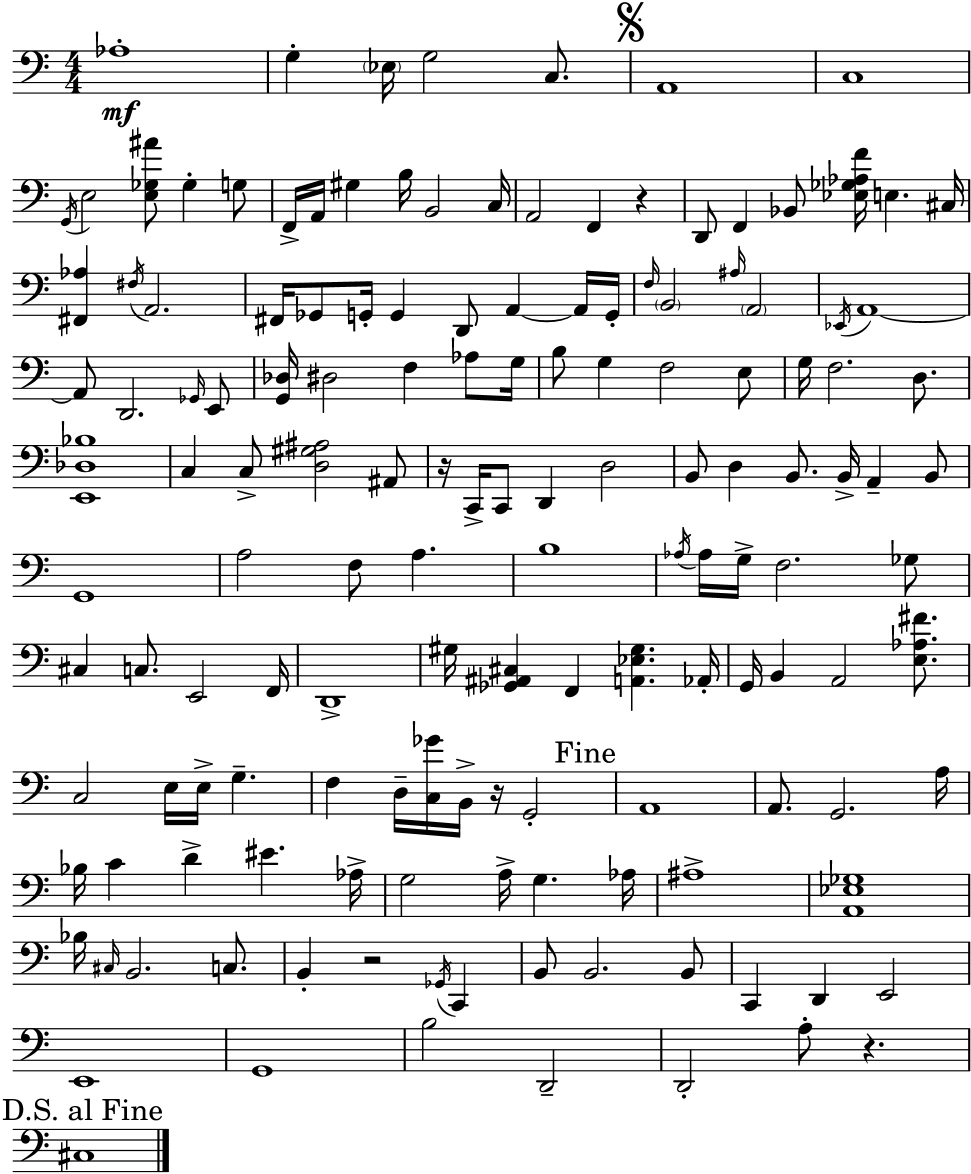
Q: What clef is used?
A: bass